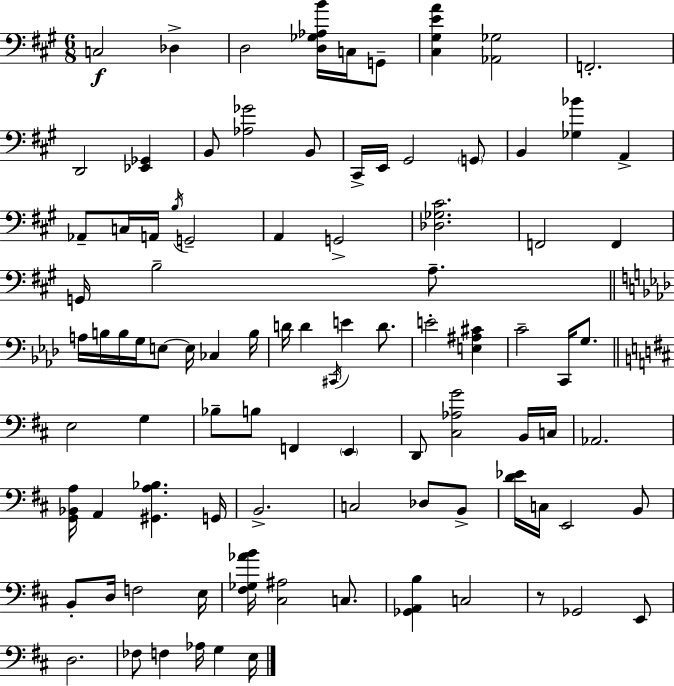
C3/h Db3/q D3/h [D3,Gb3,Ab3,B4]/s C3/s G2/e [C#3,G#3,E4,A4]/q [Ab2,Gb3]/h F2/h. D2/h [Eb2,Gb2]/q B2/e [Ab3,Gb4]/h B2/e C#2/s E2/s G#2/h G2/e B2/q [Gb3,Bb4]/q A2/q Ab2/e C3/s A2/s {B3/s} G2/h A2/q G2/h [Db3,Gb3,C#4]/h. F2/h F2/q G2/s B3/h A3/e. A3/s B3/s B3/s G3/s E3/e E3/s Cb3/q B3/s D4/s D4/q {C#2/s} E4/q D4/e. E4/h [E3,A#3,C#4]/q C4/h C2/s G3/e. E3/h G3/q Bb3/e B3/e F2/q E2/q D2/e [C#3,Ab3,G4]/h B2/s C3/s Ab2/h. [G2,Bb2,A3]/s A2/q [G#2,A3,Bb3]/q. G2/s B2/h. C3/h Db3/e B2/e [D4,Eb4]/s C3/s E2/h B2/e B2/e D3/s F3/h E3/s [F#3,Gb3,Ab4,B4]/s [C#3,A#3]/h C3/e. [Gb2,A2,B3]/q C3/h R/e Gb2/h E2/e D3/h. Fb3/e F3/q Ab3/s G3/q E3/s